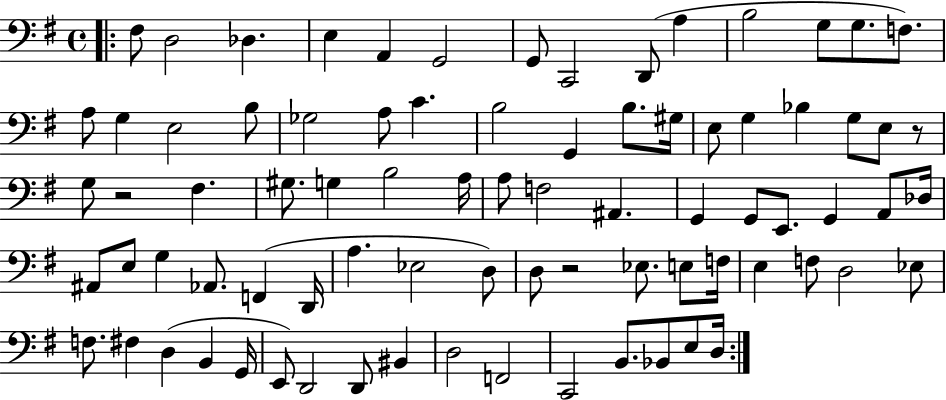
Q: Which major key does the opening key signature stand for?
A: G major